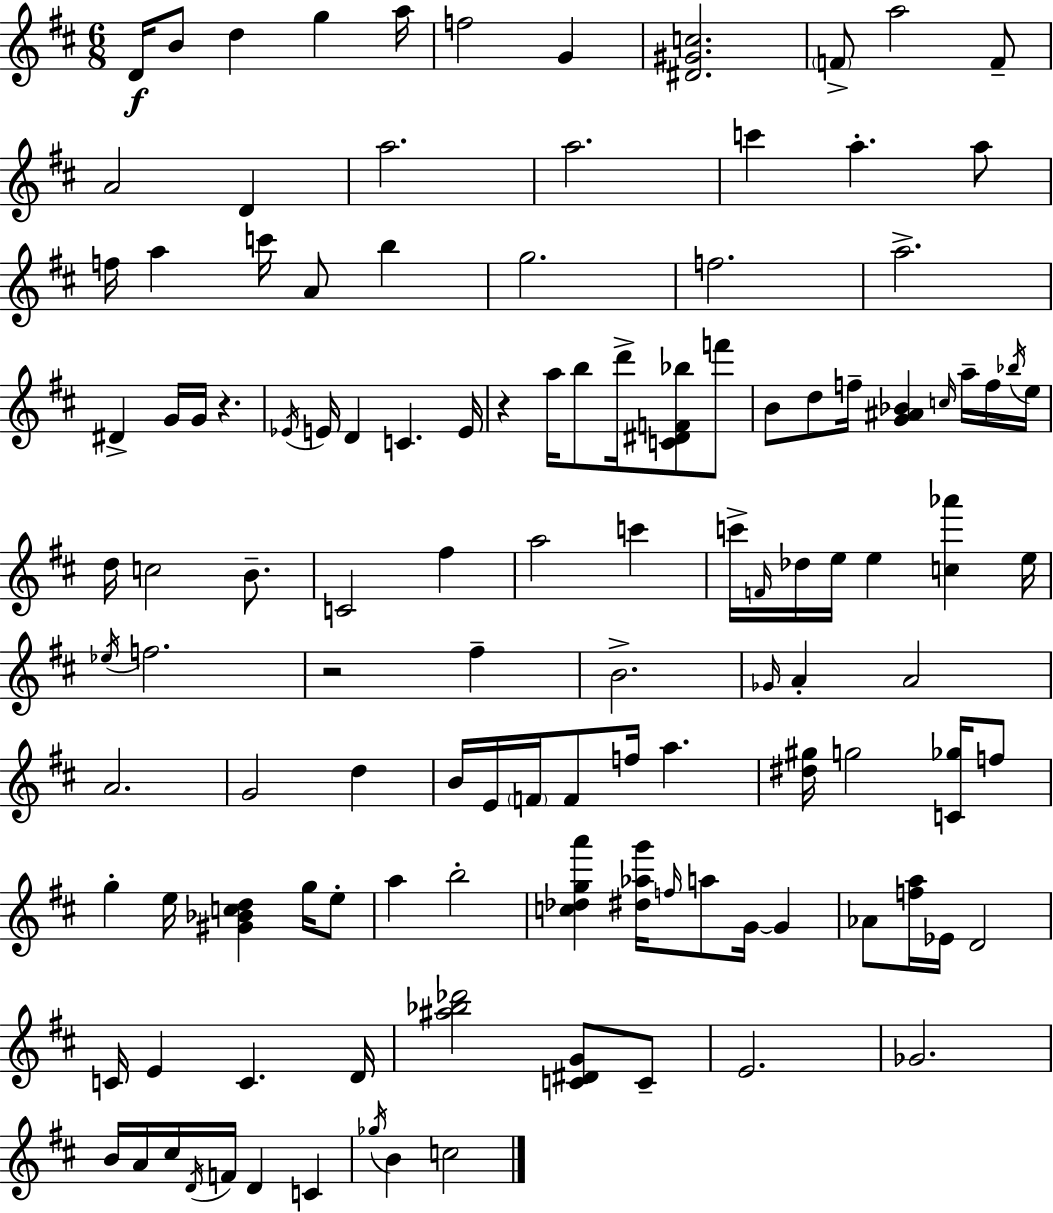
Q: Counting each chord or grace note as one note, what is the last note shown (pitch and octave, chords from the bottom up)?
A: C5